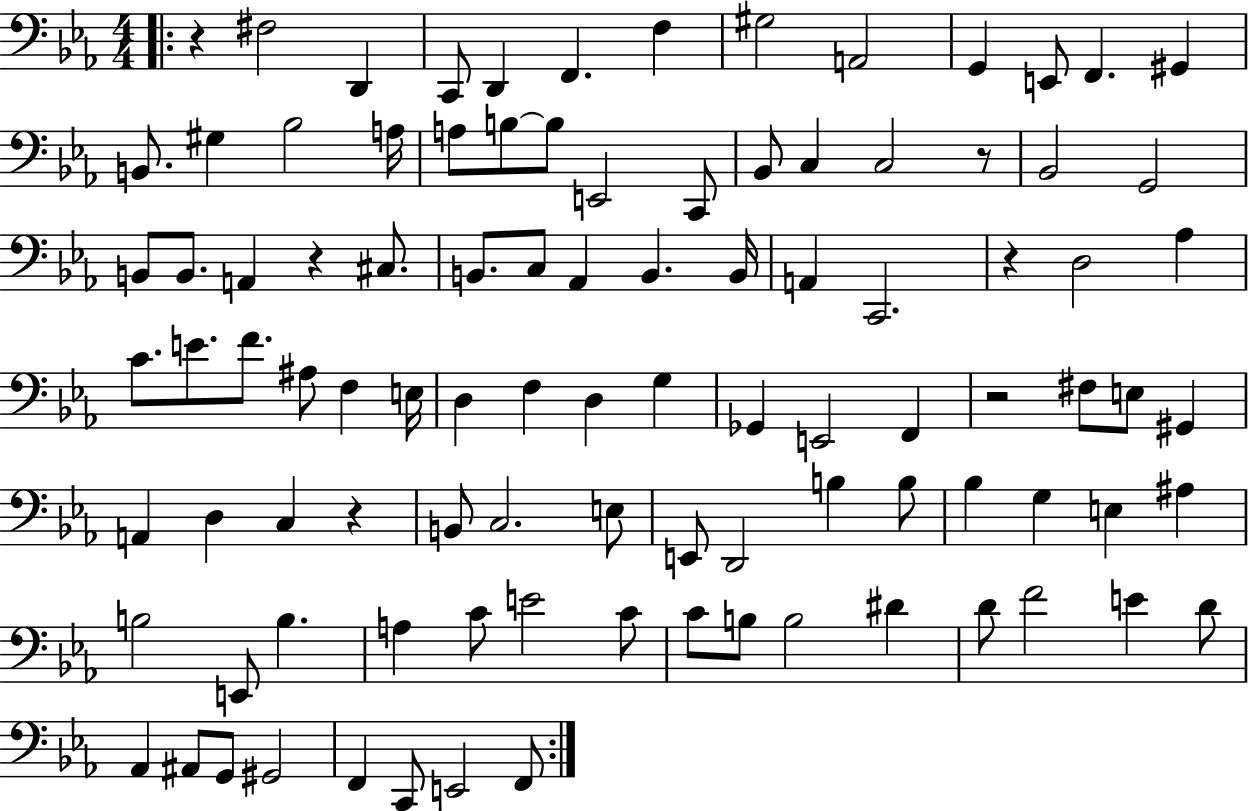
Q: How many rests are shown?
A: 6